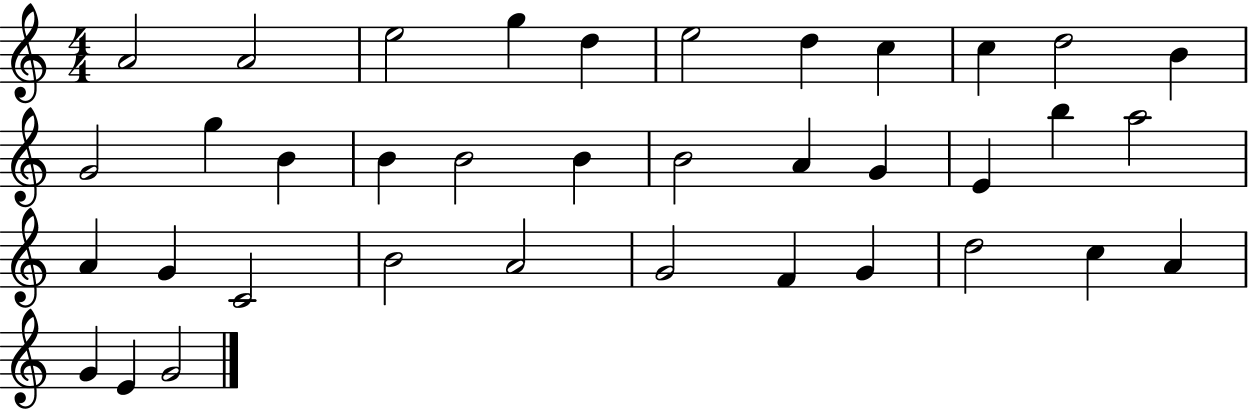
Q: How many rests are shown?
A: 0